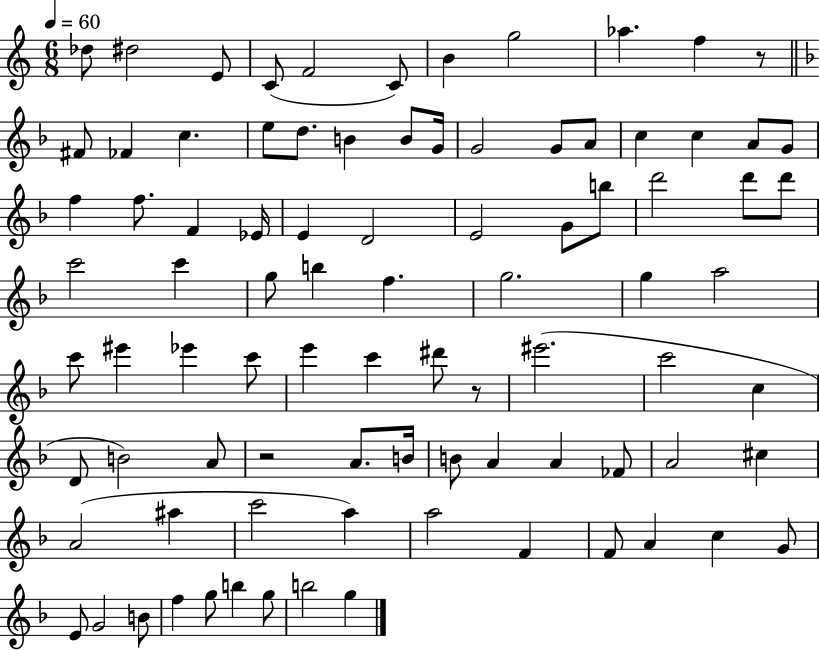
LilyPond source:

{
  \clef treble
  \numericTimeSignature
  \time 6/8
  \key c \major
  \tempo 4 = 60
  des''8 dis''2 e'8 | c'8( f'2 c'8) | b'4 g''2 | aes''4. f''4 r8 | \break \bar "||" \break \key f \major fis'8 fes'4 c''4. | e''8 d''8. b'4 b'8 g'16 | g'2 g'8 a'8 | c''4 c''4 a'8 g'8 | \break f''4 f''8. f'4 ees'16 | e'4 d'2 | e'2 g'8 b''8 | d'''2 d'''8 d'''8 | \break c'''2 c'''4 | g''8 b''4 f''4. | g''2. | g''4 a''2 | \break c'''8 eis'''4 ees'''4 c'''8 | e'''4 c'''4 dis'''8 r8 | eis'''2.( | c'''2 c''4 | \break d'8 b'2) a'8 | r2 a'8. b'16 | b'8 a'4 a'4 fes'8 | a'2 cis''4 | \break a'2( ais''4 | c'''2 a''4) | a''2 f'4 | f'8 a'4 c''4 g'8 | \break e'8 g'2 b'8 | f''4 g''8 b''4 g''8 | b''2 g''4 | \bar "|."
}